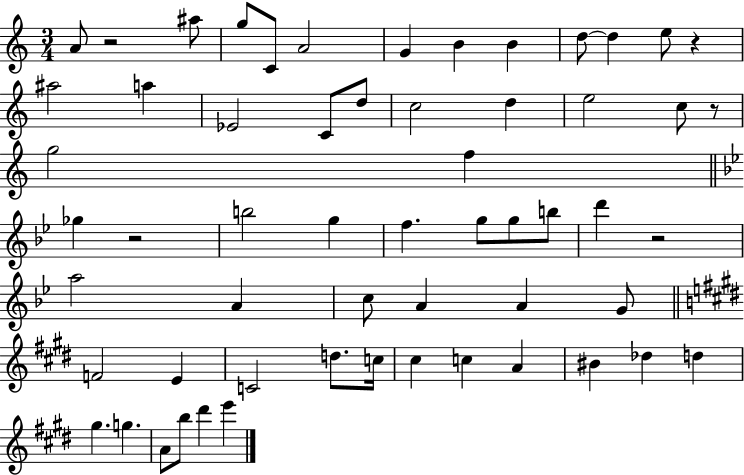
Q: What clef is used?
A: treble